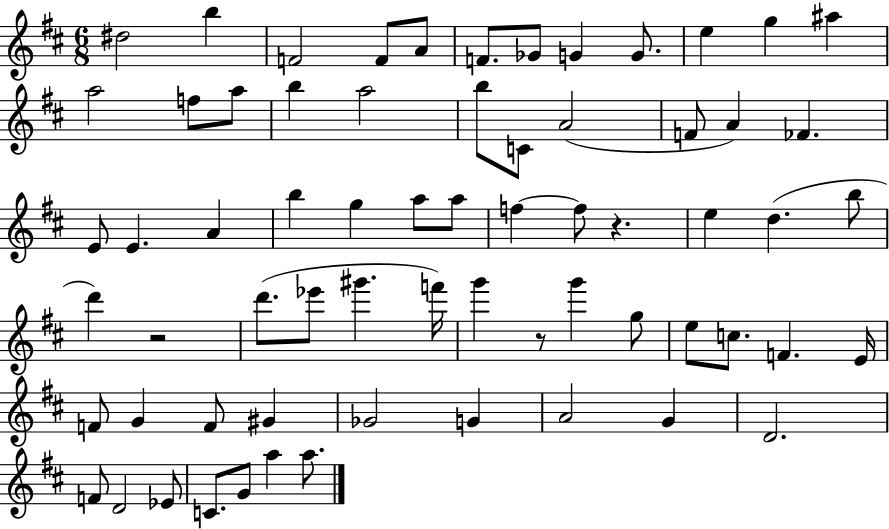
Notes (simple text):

D#5/h B5/q F4/h F4/e A4/e F4/e. Gb4/e G4/q G4/e. E5/q G5/q A#5/q A5/h F5/e A5/e B5/q A5/h B5/e C4/e A4/h F4/e A4/q Fb4/q. E4/e E4/q. A4/q B5/q G5/q A5/e A5/e F5/q F5/e R/q. E5/q D5/q. B5/e D6/q R/h D6/e. Eb6/e G#6/q. F6/s G6/q R/e G6/q G5/e E5/e C5/e. F4/q. E4/s F4/e G4/q F4/e G#4/q Gb4/h G4/q A4/h G4/q D4/h. F4/e D4/h Eb4/e C4/e. G4/e A5/q A5/e.